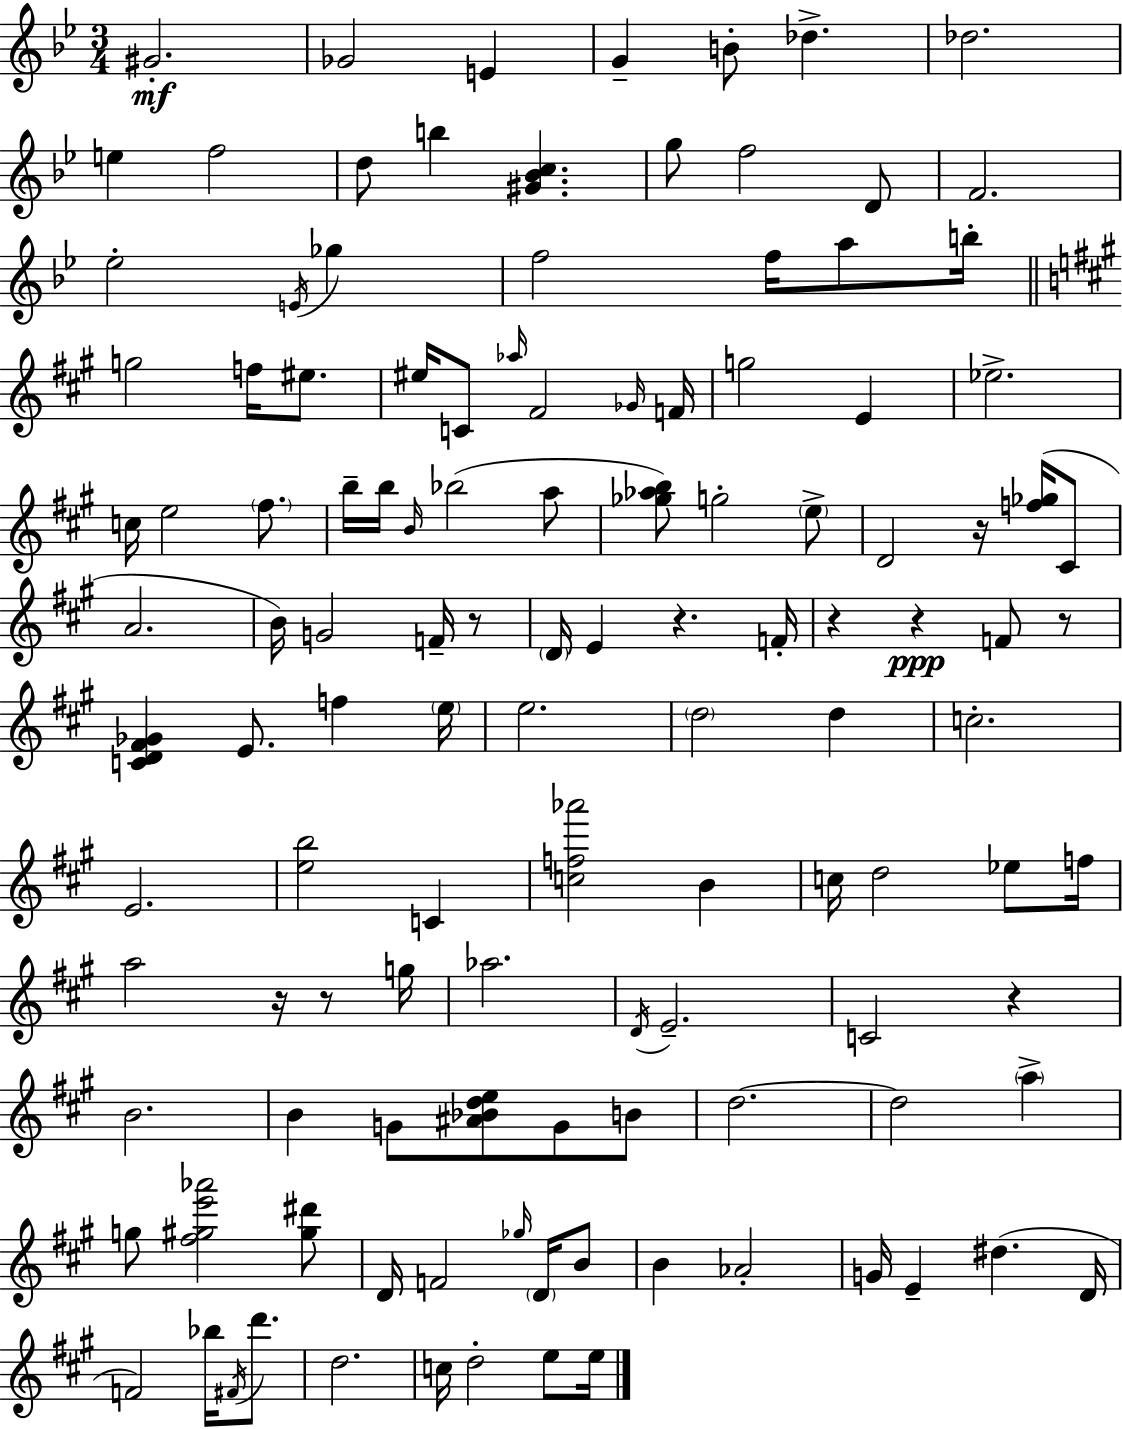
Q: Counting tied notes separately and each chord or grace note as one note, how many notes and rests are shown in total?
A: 121